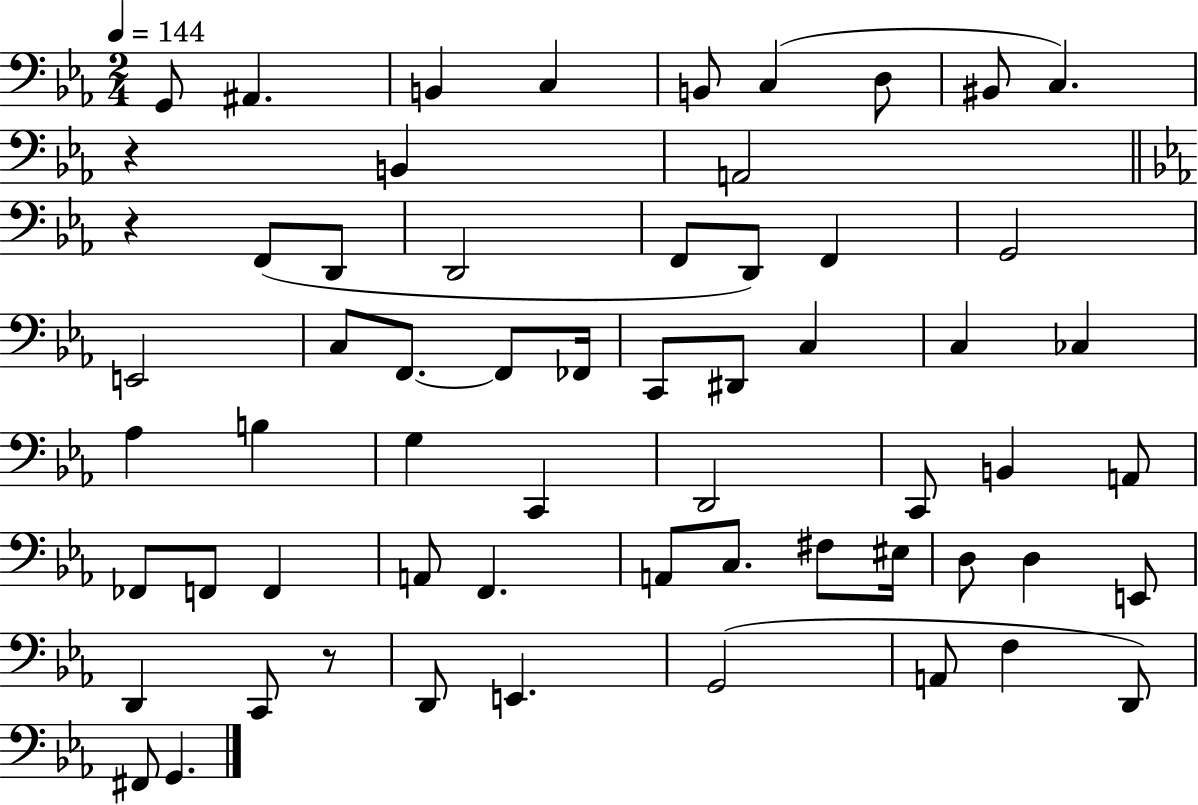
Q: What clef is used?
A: bass